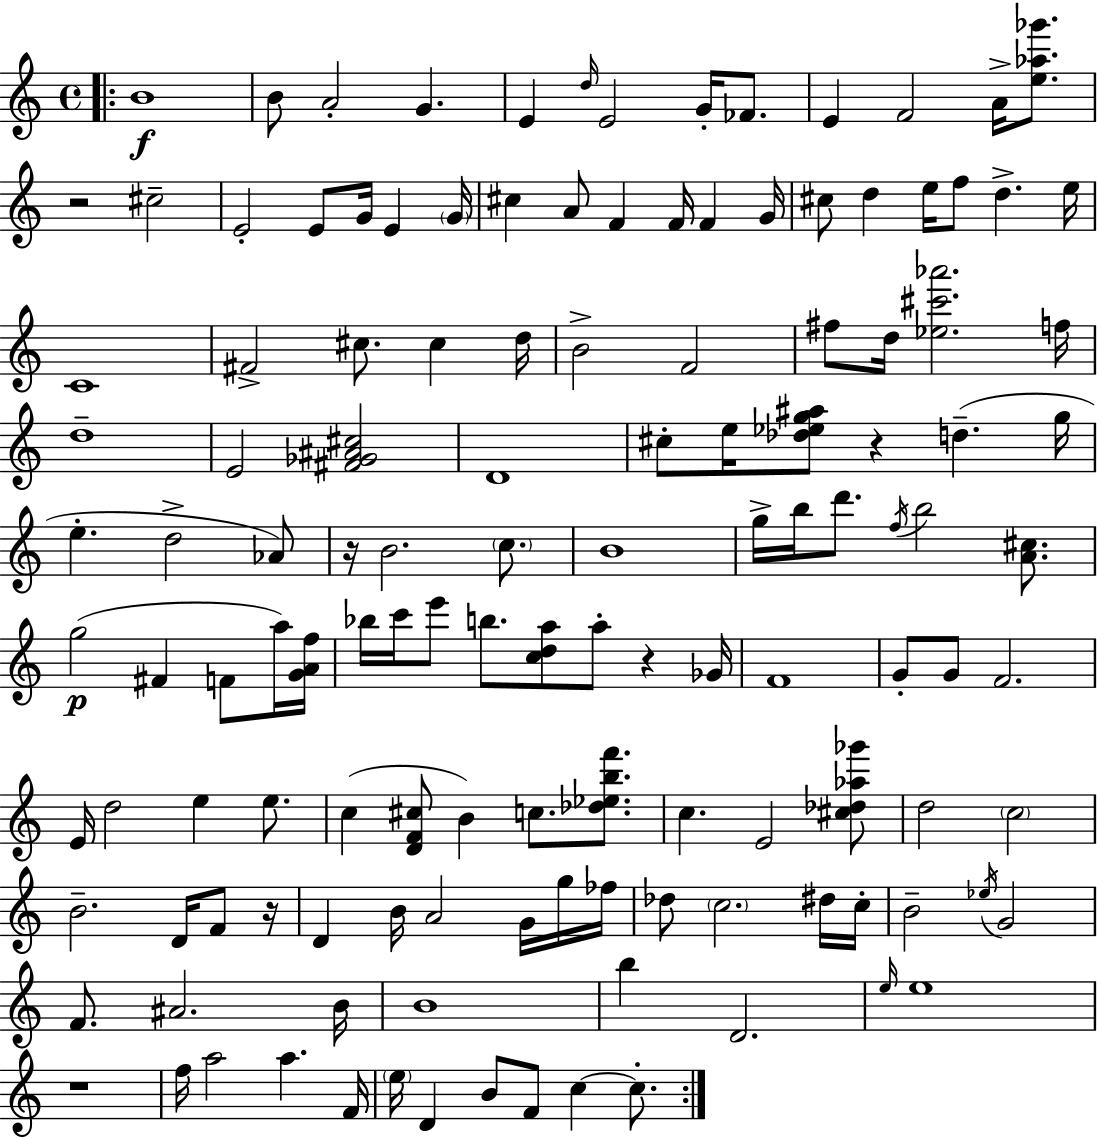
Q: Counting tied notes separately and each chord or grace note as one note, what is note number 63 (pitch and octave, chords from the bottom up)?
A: [A4,C#5]